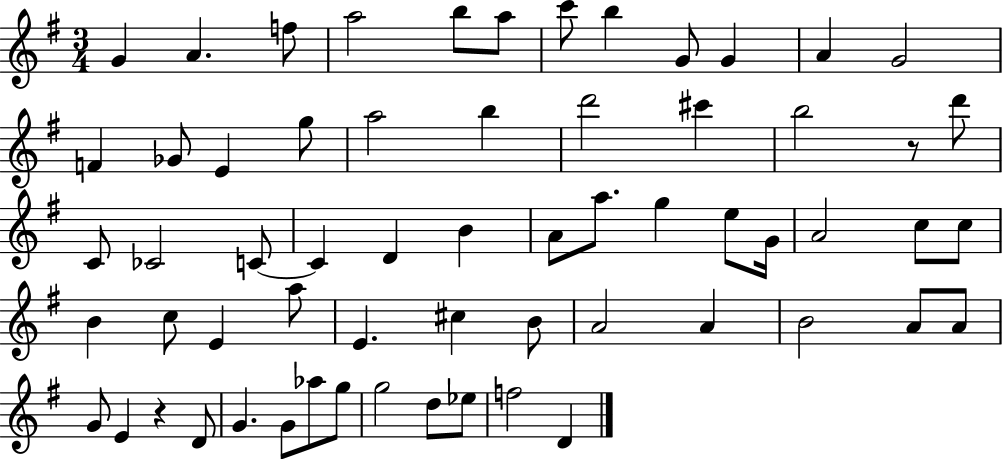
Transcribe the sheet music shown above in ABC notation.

X:1
T:
M:3/4
L:1/8
K:G
G2 A3 =f | a4 b a | c' b2 G G2 | A2 G4 |
=F2 _G E2 =g | a4 b2 | d'4 ^c'2 | b4 z d' |
C _C4 =C- | C2 D2 B2 | A a3/2 g2 e G/2 | A4 c c |
B2 c E2 a | E3 ^c2 B | A4 A2 | B4 A A |
G E2 z2 D | G3 G _a g | g4 d _e | =f4 D2 |]